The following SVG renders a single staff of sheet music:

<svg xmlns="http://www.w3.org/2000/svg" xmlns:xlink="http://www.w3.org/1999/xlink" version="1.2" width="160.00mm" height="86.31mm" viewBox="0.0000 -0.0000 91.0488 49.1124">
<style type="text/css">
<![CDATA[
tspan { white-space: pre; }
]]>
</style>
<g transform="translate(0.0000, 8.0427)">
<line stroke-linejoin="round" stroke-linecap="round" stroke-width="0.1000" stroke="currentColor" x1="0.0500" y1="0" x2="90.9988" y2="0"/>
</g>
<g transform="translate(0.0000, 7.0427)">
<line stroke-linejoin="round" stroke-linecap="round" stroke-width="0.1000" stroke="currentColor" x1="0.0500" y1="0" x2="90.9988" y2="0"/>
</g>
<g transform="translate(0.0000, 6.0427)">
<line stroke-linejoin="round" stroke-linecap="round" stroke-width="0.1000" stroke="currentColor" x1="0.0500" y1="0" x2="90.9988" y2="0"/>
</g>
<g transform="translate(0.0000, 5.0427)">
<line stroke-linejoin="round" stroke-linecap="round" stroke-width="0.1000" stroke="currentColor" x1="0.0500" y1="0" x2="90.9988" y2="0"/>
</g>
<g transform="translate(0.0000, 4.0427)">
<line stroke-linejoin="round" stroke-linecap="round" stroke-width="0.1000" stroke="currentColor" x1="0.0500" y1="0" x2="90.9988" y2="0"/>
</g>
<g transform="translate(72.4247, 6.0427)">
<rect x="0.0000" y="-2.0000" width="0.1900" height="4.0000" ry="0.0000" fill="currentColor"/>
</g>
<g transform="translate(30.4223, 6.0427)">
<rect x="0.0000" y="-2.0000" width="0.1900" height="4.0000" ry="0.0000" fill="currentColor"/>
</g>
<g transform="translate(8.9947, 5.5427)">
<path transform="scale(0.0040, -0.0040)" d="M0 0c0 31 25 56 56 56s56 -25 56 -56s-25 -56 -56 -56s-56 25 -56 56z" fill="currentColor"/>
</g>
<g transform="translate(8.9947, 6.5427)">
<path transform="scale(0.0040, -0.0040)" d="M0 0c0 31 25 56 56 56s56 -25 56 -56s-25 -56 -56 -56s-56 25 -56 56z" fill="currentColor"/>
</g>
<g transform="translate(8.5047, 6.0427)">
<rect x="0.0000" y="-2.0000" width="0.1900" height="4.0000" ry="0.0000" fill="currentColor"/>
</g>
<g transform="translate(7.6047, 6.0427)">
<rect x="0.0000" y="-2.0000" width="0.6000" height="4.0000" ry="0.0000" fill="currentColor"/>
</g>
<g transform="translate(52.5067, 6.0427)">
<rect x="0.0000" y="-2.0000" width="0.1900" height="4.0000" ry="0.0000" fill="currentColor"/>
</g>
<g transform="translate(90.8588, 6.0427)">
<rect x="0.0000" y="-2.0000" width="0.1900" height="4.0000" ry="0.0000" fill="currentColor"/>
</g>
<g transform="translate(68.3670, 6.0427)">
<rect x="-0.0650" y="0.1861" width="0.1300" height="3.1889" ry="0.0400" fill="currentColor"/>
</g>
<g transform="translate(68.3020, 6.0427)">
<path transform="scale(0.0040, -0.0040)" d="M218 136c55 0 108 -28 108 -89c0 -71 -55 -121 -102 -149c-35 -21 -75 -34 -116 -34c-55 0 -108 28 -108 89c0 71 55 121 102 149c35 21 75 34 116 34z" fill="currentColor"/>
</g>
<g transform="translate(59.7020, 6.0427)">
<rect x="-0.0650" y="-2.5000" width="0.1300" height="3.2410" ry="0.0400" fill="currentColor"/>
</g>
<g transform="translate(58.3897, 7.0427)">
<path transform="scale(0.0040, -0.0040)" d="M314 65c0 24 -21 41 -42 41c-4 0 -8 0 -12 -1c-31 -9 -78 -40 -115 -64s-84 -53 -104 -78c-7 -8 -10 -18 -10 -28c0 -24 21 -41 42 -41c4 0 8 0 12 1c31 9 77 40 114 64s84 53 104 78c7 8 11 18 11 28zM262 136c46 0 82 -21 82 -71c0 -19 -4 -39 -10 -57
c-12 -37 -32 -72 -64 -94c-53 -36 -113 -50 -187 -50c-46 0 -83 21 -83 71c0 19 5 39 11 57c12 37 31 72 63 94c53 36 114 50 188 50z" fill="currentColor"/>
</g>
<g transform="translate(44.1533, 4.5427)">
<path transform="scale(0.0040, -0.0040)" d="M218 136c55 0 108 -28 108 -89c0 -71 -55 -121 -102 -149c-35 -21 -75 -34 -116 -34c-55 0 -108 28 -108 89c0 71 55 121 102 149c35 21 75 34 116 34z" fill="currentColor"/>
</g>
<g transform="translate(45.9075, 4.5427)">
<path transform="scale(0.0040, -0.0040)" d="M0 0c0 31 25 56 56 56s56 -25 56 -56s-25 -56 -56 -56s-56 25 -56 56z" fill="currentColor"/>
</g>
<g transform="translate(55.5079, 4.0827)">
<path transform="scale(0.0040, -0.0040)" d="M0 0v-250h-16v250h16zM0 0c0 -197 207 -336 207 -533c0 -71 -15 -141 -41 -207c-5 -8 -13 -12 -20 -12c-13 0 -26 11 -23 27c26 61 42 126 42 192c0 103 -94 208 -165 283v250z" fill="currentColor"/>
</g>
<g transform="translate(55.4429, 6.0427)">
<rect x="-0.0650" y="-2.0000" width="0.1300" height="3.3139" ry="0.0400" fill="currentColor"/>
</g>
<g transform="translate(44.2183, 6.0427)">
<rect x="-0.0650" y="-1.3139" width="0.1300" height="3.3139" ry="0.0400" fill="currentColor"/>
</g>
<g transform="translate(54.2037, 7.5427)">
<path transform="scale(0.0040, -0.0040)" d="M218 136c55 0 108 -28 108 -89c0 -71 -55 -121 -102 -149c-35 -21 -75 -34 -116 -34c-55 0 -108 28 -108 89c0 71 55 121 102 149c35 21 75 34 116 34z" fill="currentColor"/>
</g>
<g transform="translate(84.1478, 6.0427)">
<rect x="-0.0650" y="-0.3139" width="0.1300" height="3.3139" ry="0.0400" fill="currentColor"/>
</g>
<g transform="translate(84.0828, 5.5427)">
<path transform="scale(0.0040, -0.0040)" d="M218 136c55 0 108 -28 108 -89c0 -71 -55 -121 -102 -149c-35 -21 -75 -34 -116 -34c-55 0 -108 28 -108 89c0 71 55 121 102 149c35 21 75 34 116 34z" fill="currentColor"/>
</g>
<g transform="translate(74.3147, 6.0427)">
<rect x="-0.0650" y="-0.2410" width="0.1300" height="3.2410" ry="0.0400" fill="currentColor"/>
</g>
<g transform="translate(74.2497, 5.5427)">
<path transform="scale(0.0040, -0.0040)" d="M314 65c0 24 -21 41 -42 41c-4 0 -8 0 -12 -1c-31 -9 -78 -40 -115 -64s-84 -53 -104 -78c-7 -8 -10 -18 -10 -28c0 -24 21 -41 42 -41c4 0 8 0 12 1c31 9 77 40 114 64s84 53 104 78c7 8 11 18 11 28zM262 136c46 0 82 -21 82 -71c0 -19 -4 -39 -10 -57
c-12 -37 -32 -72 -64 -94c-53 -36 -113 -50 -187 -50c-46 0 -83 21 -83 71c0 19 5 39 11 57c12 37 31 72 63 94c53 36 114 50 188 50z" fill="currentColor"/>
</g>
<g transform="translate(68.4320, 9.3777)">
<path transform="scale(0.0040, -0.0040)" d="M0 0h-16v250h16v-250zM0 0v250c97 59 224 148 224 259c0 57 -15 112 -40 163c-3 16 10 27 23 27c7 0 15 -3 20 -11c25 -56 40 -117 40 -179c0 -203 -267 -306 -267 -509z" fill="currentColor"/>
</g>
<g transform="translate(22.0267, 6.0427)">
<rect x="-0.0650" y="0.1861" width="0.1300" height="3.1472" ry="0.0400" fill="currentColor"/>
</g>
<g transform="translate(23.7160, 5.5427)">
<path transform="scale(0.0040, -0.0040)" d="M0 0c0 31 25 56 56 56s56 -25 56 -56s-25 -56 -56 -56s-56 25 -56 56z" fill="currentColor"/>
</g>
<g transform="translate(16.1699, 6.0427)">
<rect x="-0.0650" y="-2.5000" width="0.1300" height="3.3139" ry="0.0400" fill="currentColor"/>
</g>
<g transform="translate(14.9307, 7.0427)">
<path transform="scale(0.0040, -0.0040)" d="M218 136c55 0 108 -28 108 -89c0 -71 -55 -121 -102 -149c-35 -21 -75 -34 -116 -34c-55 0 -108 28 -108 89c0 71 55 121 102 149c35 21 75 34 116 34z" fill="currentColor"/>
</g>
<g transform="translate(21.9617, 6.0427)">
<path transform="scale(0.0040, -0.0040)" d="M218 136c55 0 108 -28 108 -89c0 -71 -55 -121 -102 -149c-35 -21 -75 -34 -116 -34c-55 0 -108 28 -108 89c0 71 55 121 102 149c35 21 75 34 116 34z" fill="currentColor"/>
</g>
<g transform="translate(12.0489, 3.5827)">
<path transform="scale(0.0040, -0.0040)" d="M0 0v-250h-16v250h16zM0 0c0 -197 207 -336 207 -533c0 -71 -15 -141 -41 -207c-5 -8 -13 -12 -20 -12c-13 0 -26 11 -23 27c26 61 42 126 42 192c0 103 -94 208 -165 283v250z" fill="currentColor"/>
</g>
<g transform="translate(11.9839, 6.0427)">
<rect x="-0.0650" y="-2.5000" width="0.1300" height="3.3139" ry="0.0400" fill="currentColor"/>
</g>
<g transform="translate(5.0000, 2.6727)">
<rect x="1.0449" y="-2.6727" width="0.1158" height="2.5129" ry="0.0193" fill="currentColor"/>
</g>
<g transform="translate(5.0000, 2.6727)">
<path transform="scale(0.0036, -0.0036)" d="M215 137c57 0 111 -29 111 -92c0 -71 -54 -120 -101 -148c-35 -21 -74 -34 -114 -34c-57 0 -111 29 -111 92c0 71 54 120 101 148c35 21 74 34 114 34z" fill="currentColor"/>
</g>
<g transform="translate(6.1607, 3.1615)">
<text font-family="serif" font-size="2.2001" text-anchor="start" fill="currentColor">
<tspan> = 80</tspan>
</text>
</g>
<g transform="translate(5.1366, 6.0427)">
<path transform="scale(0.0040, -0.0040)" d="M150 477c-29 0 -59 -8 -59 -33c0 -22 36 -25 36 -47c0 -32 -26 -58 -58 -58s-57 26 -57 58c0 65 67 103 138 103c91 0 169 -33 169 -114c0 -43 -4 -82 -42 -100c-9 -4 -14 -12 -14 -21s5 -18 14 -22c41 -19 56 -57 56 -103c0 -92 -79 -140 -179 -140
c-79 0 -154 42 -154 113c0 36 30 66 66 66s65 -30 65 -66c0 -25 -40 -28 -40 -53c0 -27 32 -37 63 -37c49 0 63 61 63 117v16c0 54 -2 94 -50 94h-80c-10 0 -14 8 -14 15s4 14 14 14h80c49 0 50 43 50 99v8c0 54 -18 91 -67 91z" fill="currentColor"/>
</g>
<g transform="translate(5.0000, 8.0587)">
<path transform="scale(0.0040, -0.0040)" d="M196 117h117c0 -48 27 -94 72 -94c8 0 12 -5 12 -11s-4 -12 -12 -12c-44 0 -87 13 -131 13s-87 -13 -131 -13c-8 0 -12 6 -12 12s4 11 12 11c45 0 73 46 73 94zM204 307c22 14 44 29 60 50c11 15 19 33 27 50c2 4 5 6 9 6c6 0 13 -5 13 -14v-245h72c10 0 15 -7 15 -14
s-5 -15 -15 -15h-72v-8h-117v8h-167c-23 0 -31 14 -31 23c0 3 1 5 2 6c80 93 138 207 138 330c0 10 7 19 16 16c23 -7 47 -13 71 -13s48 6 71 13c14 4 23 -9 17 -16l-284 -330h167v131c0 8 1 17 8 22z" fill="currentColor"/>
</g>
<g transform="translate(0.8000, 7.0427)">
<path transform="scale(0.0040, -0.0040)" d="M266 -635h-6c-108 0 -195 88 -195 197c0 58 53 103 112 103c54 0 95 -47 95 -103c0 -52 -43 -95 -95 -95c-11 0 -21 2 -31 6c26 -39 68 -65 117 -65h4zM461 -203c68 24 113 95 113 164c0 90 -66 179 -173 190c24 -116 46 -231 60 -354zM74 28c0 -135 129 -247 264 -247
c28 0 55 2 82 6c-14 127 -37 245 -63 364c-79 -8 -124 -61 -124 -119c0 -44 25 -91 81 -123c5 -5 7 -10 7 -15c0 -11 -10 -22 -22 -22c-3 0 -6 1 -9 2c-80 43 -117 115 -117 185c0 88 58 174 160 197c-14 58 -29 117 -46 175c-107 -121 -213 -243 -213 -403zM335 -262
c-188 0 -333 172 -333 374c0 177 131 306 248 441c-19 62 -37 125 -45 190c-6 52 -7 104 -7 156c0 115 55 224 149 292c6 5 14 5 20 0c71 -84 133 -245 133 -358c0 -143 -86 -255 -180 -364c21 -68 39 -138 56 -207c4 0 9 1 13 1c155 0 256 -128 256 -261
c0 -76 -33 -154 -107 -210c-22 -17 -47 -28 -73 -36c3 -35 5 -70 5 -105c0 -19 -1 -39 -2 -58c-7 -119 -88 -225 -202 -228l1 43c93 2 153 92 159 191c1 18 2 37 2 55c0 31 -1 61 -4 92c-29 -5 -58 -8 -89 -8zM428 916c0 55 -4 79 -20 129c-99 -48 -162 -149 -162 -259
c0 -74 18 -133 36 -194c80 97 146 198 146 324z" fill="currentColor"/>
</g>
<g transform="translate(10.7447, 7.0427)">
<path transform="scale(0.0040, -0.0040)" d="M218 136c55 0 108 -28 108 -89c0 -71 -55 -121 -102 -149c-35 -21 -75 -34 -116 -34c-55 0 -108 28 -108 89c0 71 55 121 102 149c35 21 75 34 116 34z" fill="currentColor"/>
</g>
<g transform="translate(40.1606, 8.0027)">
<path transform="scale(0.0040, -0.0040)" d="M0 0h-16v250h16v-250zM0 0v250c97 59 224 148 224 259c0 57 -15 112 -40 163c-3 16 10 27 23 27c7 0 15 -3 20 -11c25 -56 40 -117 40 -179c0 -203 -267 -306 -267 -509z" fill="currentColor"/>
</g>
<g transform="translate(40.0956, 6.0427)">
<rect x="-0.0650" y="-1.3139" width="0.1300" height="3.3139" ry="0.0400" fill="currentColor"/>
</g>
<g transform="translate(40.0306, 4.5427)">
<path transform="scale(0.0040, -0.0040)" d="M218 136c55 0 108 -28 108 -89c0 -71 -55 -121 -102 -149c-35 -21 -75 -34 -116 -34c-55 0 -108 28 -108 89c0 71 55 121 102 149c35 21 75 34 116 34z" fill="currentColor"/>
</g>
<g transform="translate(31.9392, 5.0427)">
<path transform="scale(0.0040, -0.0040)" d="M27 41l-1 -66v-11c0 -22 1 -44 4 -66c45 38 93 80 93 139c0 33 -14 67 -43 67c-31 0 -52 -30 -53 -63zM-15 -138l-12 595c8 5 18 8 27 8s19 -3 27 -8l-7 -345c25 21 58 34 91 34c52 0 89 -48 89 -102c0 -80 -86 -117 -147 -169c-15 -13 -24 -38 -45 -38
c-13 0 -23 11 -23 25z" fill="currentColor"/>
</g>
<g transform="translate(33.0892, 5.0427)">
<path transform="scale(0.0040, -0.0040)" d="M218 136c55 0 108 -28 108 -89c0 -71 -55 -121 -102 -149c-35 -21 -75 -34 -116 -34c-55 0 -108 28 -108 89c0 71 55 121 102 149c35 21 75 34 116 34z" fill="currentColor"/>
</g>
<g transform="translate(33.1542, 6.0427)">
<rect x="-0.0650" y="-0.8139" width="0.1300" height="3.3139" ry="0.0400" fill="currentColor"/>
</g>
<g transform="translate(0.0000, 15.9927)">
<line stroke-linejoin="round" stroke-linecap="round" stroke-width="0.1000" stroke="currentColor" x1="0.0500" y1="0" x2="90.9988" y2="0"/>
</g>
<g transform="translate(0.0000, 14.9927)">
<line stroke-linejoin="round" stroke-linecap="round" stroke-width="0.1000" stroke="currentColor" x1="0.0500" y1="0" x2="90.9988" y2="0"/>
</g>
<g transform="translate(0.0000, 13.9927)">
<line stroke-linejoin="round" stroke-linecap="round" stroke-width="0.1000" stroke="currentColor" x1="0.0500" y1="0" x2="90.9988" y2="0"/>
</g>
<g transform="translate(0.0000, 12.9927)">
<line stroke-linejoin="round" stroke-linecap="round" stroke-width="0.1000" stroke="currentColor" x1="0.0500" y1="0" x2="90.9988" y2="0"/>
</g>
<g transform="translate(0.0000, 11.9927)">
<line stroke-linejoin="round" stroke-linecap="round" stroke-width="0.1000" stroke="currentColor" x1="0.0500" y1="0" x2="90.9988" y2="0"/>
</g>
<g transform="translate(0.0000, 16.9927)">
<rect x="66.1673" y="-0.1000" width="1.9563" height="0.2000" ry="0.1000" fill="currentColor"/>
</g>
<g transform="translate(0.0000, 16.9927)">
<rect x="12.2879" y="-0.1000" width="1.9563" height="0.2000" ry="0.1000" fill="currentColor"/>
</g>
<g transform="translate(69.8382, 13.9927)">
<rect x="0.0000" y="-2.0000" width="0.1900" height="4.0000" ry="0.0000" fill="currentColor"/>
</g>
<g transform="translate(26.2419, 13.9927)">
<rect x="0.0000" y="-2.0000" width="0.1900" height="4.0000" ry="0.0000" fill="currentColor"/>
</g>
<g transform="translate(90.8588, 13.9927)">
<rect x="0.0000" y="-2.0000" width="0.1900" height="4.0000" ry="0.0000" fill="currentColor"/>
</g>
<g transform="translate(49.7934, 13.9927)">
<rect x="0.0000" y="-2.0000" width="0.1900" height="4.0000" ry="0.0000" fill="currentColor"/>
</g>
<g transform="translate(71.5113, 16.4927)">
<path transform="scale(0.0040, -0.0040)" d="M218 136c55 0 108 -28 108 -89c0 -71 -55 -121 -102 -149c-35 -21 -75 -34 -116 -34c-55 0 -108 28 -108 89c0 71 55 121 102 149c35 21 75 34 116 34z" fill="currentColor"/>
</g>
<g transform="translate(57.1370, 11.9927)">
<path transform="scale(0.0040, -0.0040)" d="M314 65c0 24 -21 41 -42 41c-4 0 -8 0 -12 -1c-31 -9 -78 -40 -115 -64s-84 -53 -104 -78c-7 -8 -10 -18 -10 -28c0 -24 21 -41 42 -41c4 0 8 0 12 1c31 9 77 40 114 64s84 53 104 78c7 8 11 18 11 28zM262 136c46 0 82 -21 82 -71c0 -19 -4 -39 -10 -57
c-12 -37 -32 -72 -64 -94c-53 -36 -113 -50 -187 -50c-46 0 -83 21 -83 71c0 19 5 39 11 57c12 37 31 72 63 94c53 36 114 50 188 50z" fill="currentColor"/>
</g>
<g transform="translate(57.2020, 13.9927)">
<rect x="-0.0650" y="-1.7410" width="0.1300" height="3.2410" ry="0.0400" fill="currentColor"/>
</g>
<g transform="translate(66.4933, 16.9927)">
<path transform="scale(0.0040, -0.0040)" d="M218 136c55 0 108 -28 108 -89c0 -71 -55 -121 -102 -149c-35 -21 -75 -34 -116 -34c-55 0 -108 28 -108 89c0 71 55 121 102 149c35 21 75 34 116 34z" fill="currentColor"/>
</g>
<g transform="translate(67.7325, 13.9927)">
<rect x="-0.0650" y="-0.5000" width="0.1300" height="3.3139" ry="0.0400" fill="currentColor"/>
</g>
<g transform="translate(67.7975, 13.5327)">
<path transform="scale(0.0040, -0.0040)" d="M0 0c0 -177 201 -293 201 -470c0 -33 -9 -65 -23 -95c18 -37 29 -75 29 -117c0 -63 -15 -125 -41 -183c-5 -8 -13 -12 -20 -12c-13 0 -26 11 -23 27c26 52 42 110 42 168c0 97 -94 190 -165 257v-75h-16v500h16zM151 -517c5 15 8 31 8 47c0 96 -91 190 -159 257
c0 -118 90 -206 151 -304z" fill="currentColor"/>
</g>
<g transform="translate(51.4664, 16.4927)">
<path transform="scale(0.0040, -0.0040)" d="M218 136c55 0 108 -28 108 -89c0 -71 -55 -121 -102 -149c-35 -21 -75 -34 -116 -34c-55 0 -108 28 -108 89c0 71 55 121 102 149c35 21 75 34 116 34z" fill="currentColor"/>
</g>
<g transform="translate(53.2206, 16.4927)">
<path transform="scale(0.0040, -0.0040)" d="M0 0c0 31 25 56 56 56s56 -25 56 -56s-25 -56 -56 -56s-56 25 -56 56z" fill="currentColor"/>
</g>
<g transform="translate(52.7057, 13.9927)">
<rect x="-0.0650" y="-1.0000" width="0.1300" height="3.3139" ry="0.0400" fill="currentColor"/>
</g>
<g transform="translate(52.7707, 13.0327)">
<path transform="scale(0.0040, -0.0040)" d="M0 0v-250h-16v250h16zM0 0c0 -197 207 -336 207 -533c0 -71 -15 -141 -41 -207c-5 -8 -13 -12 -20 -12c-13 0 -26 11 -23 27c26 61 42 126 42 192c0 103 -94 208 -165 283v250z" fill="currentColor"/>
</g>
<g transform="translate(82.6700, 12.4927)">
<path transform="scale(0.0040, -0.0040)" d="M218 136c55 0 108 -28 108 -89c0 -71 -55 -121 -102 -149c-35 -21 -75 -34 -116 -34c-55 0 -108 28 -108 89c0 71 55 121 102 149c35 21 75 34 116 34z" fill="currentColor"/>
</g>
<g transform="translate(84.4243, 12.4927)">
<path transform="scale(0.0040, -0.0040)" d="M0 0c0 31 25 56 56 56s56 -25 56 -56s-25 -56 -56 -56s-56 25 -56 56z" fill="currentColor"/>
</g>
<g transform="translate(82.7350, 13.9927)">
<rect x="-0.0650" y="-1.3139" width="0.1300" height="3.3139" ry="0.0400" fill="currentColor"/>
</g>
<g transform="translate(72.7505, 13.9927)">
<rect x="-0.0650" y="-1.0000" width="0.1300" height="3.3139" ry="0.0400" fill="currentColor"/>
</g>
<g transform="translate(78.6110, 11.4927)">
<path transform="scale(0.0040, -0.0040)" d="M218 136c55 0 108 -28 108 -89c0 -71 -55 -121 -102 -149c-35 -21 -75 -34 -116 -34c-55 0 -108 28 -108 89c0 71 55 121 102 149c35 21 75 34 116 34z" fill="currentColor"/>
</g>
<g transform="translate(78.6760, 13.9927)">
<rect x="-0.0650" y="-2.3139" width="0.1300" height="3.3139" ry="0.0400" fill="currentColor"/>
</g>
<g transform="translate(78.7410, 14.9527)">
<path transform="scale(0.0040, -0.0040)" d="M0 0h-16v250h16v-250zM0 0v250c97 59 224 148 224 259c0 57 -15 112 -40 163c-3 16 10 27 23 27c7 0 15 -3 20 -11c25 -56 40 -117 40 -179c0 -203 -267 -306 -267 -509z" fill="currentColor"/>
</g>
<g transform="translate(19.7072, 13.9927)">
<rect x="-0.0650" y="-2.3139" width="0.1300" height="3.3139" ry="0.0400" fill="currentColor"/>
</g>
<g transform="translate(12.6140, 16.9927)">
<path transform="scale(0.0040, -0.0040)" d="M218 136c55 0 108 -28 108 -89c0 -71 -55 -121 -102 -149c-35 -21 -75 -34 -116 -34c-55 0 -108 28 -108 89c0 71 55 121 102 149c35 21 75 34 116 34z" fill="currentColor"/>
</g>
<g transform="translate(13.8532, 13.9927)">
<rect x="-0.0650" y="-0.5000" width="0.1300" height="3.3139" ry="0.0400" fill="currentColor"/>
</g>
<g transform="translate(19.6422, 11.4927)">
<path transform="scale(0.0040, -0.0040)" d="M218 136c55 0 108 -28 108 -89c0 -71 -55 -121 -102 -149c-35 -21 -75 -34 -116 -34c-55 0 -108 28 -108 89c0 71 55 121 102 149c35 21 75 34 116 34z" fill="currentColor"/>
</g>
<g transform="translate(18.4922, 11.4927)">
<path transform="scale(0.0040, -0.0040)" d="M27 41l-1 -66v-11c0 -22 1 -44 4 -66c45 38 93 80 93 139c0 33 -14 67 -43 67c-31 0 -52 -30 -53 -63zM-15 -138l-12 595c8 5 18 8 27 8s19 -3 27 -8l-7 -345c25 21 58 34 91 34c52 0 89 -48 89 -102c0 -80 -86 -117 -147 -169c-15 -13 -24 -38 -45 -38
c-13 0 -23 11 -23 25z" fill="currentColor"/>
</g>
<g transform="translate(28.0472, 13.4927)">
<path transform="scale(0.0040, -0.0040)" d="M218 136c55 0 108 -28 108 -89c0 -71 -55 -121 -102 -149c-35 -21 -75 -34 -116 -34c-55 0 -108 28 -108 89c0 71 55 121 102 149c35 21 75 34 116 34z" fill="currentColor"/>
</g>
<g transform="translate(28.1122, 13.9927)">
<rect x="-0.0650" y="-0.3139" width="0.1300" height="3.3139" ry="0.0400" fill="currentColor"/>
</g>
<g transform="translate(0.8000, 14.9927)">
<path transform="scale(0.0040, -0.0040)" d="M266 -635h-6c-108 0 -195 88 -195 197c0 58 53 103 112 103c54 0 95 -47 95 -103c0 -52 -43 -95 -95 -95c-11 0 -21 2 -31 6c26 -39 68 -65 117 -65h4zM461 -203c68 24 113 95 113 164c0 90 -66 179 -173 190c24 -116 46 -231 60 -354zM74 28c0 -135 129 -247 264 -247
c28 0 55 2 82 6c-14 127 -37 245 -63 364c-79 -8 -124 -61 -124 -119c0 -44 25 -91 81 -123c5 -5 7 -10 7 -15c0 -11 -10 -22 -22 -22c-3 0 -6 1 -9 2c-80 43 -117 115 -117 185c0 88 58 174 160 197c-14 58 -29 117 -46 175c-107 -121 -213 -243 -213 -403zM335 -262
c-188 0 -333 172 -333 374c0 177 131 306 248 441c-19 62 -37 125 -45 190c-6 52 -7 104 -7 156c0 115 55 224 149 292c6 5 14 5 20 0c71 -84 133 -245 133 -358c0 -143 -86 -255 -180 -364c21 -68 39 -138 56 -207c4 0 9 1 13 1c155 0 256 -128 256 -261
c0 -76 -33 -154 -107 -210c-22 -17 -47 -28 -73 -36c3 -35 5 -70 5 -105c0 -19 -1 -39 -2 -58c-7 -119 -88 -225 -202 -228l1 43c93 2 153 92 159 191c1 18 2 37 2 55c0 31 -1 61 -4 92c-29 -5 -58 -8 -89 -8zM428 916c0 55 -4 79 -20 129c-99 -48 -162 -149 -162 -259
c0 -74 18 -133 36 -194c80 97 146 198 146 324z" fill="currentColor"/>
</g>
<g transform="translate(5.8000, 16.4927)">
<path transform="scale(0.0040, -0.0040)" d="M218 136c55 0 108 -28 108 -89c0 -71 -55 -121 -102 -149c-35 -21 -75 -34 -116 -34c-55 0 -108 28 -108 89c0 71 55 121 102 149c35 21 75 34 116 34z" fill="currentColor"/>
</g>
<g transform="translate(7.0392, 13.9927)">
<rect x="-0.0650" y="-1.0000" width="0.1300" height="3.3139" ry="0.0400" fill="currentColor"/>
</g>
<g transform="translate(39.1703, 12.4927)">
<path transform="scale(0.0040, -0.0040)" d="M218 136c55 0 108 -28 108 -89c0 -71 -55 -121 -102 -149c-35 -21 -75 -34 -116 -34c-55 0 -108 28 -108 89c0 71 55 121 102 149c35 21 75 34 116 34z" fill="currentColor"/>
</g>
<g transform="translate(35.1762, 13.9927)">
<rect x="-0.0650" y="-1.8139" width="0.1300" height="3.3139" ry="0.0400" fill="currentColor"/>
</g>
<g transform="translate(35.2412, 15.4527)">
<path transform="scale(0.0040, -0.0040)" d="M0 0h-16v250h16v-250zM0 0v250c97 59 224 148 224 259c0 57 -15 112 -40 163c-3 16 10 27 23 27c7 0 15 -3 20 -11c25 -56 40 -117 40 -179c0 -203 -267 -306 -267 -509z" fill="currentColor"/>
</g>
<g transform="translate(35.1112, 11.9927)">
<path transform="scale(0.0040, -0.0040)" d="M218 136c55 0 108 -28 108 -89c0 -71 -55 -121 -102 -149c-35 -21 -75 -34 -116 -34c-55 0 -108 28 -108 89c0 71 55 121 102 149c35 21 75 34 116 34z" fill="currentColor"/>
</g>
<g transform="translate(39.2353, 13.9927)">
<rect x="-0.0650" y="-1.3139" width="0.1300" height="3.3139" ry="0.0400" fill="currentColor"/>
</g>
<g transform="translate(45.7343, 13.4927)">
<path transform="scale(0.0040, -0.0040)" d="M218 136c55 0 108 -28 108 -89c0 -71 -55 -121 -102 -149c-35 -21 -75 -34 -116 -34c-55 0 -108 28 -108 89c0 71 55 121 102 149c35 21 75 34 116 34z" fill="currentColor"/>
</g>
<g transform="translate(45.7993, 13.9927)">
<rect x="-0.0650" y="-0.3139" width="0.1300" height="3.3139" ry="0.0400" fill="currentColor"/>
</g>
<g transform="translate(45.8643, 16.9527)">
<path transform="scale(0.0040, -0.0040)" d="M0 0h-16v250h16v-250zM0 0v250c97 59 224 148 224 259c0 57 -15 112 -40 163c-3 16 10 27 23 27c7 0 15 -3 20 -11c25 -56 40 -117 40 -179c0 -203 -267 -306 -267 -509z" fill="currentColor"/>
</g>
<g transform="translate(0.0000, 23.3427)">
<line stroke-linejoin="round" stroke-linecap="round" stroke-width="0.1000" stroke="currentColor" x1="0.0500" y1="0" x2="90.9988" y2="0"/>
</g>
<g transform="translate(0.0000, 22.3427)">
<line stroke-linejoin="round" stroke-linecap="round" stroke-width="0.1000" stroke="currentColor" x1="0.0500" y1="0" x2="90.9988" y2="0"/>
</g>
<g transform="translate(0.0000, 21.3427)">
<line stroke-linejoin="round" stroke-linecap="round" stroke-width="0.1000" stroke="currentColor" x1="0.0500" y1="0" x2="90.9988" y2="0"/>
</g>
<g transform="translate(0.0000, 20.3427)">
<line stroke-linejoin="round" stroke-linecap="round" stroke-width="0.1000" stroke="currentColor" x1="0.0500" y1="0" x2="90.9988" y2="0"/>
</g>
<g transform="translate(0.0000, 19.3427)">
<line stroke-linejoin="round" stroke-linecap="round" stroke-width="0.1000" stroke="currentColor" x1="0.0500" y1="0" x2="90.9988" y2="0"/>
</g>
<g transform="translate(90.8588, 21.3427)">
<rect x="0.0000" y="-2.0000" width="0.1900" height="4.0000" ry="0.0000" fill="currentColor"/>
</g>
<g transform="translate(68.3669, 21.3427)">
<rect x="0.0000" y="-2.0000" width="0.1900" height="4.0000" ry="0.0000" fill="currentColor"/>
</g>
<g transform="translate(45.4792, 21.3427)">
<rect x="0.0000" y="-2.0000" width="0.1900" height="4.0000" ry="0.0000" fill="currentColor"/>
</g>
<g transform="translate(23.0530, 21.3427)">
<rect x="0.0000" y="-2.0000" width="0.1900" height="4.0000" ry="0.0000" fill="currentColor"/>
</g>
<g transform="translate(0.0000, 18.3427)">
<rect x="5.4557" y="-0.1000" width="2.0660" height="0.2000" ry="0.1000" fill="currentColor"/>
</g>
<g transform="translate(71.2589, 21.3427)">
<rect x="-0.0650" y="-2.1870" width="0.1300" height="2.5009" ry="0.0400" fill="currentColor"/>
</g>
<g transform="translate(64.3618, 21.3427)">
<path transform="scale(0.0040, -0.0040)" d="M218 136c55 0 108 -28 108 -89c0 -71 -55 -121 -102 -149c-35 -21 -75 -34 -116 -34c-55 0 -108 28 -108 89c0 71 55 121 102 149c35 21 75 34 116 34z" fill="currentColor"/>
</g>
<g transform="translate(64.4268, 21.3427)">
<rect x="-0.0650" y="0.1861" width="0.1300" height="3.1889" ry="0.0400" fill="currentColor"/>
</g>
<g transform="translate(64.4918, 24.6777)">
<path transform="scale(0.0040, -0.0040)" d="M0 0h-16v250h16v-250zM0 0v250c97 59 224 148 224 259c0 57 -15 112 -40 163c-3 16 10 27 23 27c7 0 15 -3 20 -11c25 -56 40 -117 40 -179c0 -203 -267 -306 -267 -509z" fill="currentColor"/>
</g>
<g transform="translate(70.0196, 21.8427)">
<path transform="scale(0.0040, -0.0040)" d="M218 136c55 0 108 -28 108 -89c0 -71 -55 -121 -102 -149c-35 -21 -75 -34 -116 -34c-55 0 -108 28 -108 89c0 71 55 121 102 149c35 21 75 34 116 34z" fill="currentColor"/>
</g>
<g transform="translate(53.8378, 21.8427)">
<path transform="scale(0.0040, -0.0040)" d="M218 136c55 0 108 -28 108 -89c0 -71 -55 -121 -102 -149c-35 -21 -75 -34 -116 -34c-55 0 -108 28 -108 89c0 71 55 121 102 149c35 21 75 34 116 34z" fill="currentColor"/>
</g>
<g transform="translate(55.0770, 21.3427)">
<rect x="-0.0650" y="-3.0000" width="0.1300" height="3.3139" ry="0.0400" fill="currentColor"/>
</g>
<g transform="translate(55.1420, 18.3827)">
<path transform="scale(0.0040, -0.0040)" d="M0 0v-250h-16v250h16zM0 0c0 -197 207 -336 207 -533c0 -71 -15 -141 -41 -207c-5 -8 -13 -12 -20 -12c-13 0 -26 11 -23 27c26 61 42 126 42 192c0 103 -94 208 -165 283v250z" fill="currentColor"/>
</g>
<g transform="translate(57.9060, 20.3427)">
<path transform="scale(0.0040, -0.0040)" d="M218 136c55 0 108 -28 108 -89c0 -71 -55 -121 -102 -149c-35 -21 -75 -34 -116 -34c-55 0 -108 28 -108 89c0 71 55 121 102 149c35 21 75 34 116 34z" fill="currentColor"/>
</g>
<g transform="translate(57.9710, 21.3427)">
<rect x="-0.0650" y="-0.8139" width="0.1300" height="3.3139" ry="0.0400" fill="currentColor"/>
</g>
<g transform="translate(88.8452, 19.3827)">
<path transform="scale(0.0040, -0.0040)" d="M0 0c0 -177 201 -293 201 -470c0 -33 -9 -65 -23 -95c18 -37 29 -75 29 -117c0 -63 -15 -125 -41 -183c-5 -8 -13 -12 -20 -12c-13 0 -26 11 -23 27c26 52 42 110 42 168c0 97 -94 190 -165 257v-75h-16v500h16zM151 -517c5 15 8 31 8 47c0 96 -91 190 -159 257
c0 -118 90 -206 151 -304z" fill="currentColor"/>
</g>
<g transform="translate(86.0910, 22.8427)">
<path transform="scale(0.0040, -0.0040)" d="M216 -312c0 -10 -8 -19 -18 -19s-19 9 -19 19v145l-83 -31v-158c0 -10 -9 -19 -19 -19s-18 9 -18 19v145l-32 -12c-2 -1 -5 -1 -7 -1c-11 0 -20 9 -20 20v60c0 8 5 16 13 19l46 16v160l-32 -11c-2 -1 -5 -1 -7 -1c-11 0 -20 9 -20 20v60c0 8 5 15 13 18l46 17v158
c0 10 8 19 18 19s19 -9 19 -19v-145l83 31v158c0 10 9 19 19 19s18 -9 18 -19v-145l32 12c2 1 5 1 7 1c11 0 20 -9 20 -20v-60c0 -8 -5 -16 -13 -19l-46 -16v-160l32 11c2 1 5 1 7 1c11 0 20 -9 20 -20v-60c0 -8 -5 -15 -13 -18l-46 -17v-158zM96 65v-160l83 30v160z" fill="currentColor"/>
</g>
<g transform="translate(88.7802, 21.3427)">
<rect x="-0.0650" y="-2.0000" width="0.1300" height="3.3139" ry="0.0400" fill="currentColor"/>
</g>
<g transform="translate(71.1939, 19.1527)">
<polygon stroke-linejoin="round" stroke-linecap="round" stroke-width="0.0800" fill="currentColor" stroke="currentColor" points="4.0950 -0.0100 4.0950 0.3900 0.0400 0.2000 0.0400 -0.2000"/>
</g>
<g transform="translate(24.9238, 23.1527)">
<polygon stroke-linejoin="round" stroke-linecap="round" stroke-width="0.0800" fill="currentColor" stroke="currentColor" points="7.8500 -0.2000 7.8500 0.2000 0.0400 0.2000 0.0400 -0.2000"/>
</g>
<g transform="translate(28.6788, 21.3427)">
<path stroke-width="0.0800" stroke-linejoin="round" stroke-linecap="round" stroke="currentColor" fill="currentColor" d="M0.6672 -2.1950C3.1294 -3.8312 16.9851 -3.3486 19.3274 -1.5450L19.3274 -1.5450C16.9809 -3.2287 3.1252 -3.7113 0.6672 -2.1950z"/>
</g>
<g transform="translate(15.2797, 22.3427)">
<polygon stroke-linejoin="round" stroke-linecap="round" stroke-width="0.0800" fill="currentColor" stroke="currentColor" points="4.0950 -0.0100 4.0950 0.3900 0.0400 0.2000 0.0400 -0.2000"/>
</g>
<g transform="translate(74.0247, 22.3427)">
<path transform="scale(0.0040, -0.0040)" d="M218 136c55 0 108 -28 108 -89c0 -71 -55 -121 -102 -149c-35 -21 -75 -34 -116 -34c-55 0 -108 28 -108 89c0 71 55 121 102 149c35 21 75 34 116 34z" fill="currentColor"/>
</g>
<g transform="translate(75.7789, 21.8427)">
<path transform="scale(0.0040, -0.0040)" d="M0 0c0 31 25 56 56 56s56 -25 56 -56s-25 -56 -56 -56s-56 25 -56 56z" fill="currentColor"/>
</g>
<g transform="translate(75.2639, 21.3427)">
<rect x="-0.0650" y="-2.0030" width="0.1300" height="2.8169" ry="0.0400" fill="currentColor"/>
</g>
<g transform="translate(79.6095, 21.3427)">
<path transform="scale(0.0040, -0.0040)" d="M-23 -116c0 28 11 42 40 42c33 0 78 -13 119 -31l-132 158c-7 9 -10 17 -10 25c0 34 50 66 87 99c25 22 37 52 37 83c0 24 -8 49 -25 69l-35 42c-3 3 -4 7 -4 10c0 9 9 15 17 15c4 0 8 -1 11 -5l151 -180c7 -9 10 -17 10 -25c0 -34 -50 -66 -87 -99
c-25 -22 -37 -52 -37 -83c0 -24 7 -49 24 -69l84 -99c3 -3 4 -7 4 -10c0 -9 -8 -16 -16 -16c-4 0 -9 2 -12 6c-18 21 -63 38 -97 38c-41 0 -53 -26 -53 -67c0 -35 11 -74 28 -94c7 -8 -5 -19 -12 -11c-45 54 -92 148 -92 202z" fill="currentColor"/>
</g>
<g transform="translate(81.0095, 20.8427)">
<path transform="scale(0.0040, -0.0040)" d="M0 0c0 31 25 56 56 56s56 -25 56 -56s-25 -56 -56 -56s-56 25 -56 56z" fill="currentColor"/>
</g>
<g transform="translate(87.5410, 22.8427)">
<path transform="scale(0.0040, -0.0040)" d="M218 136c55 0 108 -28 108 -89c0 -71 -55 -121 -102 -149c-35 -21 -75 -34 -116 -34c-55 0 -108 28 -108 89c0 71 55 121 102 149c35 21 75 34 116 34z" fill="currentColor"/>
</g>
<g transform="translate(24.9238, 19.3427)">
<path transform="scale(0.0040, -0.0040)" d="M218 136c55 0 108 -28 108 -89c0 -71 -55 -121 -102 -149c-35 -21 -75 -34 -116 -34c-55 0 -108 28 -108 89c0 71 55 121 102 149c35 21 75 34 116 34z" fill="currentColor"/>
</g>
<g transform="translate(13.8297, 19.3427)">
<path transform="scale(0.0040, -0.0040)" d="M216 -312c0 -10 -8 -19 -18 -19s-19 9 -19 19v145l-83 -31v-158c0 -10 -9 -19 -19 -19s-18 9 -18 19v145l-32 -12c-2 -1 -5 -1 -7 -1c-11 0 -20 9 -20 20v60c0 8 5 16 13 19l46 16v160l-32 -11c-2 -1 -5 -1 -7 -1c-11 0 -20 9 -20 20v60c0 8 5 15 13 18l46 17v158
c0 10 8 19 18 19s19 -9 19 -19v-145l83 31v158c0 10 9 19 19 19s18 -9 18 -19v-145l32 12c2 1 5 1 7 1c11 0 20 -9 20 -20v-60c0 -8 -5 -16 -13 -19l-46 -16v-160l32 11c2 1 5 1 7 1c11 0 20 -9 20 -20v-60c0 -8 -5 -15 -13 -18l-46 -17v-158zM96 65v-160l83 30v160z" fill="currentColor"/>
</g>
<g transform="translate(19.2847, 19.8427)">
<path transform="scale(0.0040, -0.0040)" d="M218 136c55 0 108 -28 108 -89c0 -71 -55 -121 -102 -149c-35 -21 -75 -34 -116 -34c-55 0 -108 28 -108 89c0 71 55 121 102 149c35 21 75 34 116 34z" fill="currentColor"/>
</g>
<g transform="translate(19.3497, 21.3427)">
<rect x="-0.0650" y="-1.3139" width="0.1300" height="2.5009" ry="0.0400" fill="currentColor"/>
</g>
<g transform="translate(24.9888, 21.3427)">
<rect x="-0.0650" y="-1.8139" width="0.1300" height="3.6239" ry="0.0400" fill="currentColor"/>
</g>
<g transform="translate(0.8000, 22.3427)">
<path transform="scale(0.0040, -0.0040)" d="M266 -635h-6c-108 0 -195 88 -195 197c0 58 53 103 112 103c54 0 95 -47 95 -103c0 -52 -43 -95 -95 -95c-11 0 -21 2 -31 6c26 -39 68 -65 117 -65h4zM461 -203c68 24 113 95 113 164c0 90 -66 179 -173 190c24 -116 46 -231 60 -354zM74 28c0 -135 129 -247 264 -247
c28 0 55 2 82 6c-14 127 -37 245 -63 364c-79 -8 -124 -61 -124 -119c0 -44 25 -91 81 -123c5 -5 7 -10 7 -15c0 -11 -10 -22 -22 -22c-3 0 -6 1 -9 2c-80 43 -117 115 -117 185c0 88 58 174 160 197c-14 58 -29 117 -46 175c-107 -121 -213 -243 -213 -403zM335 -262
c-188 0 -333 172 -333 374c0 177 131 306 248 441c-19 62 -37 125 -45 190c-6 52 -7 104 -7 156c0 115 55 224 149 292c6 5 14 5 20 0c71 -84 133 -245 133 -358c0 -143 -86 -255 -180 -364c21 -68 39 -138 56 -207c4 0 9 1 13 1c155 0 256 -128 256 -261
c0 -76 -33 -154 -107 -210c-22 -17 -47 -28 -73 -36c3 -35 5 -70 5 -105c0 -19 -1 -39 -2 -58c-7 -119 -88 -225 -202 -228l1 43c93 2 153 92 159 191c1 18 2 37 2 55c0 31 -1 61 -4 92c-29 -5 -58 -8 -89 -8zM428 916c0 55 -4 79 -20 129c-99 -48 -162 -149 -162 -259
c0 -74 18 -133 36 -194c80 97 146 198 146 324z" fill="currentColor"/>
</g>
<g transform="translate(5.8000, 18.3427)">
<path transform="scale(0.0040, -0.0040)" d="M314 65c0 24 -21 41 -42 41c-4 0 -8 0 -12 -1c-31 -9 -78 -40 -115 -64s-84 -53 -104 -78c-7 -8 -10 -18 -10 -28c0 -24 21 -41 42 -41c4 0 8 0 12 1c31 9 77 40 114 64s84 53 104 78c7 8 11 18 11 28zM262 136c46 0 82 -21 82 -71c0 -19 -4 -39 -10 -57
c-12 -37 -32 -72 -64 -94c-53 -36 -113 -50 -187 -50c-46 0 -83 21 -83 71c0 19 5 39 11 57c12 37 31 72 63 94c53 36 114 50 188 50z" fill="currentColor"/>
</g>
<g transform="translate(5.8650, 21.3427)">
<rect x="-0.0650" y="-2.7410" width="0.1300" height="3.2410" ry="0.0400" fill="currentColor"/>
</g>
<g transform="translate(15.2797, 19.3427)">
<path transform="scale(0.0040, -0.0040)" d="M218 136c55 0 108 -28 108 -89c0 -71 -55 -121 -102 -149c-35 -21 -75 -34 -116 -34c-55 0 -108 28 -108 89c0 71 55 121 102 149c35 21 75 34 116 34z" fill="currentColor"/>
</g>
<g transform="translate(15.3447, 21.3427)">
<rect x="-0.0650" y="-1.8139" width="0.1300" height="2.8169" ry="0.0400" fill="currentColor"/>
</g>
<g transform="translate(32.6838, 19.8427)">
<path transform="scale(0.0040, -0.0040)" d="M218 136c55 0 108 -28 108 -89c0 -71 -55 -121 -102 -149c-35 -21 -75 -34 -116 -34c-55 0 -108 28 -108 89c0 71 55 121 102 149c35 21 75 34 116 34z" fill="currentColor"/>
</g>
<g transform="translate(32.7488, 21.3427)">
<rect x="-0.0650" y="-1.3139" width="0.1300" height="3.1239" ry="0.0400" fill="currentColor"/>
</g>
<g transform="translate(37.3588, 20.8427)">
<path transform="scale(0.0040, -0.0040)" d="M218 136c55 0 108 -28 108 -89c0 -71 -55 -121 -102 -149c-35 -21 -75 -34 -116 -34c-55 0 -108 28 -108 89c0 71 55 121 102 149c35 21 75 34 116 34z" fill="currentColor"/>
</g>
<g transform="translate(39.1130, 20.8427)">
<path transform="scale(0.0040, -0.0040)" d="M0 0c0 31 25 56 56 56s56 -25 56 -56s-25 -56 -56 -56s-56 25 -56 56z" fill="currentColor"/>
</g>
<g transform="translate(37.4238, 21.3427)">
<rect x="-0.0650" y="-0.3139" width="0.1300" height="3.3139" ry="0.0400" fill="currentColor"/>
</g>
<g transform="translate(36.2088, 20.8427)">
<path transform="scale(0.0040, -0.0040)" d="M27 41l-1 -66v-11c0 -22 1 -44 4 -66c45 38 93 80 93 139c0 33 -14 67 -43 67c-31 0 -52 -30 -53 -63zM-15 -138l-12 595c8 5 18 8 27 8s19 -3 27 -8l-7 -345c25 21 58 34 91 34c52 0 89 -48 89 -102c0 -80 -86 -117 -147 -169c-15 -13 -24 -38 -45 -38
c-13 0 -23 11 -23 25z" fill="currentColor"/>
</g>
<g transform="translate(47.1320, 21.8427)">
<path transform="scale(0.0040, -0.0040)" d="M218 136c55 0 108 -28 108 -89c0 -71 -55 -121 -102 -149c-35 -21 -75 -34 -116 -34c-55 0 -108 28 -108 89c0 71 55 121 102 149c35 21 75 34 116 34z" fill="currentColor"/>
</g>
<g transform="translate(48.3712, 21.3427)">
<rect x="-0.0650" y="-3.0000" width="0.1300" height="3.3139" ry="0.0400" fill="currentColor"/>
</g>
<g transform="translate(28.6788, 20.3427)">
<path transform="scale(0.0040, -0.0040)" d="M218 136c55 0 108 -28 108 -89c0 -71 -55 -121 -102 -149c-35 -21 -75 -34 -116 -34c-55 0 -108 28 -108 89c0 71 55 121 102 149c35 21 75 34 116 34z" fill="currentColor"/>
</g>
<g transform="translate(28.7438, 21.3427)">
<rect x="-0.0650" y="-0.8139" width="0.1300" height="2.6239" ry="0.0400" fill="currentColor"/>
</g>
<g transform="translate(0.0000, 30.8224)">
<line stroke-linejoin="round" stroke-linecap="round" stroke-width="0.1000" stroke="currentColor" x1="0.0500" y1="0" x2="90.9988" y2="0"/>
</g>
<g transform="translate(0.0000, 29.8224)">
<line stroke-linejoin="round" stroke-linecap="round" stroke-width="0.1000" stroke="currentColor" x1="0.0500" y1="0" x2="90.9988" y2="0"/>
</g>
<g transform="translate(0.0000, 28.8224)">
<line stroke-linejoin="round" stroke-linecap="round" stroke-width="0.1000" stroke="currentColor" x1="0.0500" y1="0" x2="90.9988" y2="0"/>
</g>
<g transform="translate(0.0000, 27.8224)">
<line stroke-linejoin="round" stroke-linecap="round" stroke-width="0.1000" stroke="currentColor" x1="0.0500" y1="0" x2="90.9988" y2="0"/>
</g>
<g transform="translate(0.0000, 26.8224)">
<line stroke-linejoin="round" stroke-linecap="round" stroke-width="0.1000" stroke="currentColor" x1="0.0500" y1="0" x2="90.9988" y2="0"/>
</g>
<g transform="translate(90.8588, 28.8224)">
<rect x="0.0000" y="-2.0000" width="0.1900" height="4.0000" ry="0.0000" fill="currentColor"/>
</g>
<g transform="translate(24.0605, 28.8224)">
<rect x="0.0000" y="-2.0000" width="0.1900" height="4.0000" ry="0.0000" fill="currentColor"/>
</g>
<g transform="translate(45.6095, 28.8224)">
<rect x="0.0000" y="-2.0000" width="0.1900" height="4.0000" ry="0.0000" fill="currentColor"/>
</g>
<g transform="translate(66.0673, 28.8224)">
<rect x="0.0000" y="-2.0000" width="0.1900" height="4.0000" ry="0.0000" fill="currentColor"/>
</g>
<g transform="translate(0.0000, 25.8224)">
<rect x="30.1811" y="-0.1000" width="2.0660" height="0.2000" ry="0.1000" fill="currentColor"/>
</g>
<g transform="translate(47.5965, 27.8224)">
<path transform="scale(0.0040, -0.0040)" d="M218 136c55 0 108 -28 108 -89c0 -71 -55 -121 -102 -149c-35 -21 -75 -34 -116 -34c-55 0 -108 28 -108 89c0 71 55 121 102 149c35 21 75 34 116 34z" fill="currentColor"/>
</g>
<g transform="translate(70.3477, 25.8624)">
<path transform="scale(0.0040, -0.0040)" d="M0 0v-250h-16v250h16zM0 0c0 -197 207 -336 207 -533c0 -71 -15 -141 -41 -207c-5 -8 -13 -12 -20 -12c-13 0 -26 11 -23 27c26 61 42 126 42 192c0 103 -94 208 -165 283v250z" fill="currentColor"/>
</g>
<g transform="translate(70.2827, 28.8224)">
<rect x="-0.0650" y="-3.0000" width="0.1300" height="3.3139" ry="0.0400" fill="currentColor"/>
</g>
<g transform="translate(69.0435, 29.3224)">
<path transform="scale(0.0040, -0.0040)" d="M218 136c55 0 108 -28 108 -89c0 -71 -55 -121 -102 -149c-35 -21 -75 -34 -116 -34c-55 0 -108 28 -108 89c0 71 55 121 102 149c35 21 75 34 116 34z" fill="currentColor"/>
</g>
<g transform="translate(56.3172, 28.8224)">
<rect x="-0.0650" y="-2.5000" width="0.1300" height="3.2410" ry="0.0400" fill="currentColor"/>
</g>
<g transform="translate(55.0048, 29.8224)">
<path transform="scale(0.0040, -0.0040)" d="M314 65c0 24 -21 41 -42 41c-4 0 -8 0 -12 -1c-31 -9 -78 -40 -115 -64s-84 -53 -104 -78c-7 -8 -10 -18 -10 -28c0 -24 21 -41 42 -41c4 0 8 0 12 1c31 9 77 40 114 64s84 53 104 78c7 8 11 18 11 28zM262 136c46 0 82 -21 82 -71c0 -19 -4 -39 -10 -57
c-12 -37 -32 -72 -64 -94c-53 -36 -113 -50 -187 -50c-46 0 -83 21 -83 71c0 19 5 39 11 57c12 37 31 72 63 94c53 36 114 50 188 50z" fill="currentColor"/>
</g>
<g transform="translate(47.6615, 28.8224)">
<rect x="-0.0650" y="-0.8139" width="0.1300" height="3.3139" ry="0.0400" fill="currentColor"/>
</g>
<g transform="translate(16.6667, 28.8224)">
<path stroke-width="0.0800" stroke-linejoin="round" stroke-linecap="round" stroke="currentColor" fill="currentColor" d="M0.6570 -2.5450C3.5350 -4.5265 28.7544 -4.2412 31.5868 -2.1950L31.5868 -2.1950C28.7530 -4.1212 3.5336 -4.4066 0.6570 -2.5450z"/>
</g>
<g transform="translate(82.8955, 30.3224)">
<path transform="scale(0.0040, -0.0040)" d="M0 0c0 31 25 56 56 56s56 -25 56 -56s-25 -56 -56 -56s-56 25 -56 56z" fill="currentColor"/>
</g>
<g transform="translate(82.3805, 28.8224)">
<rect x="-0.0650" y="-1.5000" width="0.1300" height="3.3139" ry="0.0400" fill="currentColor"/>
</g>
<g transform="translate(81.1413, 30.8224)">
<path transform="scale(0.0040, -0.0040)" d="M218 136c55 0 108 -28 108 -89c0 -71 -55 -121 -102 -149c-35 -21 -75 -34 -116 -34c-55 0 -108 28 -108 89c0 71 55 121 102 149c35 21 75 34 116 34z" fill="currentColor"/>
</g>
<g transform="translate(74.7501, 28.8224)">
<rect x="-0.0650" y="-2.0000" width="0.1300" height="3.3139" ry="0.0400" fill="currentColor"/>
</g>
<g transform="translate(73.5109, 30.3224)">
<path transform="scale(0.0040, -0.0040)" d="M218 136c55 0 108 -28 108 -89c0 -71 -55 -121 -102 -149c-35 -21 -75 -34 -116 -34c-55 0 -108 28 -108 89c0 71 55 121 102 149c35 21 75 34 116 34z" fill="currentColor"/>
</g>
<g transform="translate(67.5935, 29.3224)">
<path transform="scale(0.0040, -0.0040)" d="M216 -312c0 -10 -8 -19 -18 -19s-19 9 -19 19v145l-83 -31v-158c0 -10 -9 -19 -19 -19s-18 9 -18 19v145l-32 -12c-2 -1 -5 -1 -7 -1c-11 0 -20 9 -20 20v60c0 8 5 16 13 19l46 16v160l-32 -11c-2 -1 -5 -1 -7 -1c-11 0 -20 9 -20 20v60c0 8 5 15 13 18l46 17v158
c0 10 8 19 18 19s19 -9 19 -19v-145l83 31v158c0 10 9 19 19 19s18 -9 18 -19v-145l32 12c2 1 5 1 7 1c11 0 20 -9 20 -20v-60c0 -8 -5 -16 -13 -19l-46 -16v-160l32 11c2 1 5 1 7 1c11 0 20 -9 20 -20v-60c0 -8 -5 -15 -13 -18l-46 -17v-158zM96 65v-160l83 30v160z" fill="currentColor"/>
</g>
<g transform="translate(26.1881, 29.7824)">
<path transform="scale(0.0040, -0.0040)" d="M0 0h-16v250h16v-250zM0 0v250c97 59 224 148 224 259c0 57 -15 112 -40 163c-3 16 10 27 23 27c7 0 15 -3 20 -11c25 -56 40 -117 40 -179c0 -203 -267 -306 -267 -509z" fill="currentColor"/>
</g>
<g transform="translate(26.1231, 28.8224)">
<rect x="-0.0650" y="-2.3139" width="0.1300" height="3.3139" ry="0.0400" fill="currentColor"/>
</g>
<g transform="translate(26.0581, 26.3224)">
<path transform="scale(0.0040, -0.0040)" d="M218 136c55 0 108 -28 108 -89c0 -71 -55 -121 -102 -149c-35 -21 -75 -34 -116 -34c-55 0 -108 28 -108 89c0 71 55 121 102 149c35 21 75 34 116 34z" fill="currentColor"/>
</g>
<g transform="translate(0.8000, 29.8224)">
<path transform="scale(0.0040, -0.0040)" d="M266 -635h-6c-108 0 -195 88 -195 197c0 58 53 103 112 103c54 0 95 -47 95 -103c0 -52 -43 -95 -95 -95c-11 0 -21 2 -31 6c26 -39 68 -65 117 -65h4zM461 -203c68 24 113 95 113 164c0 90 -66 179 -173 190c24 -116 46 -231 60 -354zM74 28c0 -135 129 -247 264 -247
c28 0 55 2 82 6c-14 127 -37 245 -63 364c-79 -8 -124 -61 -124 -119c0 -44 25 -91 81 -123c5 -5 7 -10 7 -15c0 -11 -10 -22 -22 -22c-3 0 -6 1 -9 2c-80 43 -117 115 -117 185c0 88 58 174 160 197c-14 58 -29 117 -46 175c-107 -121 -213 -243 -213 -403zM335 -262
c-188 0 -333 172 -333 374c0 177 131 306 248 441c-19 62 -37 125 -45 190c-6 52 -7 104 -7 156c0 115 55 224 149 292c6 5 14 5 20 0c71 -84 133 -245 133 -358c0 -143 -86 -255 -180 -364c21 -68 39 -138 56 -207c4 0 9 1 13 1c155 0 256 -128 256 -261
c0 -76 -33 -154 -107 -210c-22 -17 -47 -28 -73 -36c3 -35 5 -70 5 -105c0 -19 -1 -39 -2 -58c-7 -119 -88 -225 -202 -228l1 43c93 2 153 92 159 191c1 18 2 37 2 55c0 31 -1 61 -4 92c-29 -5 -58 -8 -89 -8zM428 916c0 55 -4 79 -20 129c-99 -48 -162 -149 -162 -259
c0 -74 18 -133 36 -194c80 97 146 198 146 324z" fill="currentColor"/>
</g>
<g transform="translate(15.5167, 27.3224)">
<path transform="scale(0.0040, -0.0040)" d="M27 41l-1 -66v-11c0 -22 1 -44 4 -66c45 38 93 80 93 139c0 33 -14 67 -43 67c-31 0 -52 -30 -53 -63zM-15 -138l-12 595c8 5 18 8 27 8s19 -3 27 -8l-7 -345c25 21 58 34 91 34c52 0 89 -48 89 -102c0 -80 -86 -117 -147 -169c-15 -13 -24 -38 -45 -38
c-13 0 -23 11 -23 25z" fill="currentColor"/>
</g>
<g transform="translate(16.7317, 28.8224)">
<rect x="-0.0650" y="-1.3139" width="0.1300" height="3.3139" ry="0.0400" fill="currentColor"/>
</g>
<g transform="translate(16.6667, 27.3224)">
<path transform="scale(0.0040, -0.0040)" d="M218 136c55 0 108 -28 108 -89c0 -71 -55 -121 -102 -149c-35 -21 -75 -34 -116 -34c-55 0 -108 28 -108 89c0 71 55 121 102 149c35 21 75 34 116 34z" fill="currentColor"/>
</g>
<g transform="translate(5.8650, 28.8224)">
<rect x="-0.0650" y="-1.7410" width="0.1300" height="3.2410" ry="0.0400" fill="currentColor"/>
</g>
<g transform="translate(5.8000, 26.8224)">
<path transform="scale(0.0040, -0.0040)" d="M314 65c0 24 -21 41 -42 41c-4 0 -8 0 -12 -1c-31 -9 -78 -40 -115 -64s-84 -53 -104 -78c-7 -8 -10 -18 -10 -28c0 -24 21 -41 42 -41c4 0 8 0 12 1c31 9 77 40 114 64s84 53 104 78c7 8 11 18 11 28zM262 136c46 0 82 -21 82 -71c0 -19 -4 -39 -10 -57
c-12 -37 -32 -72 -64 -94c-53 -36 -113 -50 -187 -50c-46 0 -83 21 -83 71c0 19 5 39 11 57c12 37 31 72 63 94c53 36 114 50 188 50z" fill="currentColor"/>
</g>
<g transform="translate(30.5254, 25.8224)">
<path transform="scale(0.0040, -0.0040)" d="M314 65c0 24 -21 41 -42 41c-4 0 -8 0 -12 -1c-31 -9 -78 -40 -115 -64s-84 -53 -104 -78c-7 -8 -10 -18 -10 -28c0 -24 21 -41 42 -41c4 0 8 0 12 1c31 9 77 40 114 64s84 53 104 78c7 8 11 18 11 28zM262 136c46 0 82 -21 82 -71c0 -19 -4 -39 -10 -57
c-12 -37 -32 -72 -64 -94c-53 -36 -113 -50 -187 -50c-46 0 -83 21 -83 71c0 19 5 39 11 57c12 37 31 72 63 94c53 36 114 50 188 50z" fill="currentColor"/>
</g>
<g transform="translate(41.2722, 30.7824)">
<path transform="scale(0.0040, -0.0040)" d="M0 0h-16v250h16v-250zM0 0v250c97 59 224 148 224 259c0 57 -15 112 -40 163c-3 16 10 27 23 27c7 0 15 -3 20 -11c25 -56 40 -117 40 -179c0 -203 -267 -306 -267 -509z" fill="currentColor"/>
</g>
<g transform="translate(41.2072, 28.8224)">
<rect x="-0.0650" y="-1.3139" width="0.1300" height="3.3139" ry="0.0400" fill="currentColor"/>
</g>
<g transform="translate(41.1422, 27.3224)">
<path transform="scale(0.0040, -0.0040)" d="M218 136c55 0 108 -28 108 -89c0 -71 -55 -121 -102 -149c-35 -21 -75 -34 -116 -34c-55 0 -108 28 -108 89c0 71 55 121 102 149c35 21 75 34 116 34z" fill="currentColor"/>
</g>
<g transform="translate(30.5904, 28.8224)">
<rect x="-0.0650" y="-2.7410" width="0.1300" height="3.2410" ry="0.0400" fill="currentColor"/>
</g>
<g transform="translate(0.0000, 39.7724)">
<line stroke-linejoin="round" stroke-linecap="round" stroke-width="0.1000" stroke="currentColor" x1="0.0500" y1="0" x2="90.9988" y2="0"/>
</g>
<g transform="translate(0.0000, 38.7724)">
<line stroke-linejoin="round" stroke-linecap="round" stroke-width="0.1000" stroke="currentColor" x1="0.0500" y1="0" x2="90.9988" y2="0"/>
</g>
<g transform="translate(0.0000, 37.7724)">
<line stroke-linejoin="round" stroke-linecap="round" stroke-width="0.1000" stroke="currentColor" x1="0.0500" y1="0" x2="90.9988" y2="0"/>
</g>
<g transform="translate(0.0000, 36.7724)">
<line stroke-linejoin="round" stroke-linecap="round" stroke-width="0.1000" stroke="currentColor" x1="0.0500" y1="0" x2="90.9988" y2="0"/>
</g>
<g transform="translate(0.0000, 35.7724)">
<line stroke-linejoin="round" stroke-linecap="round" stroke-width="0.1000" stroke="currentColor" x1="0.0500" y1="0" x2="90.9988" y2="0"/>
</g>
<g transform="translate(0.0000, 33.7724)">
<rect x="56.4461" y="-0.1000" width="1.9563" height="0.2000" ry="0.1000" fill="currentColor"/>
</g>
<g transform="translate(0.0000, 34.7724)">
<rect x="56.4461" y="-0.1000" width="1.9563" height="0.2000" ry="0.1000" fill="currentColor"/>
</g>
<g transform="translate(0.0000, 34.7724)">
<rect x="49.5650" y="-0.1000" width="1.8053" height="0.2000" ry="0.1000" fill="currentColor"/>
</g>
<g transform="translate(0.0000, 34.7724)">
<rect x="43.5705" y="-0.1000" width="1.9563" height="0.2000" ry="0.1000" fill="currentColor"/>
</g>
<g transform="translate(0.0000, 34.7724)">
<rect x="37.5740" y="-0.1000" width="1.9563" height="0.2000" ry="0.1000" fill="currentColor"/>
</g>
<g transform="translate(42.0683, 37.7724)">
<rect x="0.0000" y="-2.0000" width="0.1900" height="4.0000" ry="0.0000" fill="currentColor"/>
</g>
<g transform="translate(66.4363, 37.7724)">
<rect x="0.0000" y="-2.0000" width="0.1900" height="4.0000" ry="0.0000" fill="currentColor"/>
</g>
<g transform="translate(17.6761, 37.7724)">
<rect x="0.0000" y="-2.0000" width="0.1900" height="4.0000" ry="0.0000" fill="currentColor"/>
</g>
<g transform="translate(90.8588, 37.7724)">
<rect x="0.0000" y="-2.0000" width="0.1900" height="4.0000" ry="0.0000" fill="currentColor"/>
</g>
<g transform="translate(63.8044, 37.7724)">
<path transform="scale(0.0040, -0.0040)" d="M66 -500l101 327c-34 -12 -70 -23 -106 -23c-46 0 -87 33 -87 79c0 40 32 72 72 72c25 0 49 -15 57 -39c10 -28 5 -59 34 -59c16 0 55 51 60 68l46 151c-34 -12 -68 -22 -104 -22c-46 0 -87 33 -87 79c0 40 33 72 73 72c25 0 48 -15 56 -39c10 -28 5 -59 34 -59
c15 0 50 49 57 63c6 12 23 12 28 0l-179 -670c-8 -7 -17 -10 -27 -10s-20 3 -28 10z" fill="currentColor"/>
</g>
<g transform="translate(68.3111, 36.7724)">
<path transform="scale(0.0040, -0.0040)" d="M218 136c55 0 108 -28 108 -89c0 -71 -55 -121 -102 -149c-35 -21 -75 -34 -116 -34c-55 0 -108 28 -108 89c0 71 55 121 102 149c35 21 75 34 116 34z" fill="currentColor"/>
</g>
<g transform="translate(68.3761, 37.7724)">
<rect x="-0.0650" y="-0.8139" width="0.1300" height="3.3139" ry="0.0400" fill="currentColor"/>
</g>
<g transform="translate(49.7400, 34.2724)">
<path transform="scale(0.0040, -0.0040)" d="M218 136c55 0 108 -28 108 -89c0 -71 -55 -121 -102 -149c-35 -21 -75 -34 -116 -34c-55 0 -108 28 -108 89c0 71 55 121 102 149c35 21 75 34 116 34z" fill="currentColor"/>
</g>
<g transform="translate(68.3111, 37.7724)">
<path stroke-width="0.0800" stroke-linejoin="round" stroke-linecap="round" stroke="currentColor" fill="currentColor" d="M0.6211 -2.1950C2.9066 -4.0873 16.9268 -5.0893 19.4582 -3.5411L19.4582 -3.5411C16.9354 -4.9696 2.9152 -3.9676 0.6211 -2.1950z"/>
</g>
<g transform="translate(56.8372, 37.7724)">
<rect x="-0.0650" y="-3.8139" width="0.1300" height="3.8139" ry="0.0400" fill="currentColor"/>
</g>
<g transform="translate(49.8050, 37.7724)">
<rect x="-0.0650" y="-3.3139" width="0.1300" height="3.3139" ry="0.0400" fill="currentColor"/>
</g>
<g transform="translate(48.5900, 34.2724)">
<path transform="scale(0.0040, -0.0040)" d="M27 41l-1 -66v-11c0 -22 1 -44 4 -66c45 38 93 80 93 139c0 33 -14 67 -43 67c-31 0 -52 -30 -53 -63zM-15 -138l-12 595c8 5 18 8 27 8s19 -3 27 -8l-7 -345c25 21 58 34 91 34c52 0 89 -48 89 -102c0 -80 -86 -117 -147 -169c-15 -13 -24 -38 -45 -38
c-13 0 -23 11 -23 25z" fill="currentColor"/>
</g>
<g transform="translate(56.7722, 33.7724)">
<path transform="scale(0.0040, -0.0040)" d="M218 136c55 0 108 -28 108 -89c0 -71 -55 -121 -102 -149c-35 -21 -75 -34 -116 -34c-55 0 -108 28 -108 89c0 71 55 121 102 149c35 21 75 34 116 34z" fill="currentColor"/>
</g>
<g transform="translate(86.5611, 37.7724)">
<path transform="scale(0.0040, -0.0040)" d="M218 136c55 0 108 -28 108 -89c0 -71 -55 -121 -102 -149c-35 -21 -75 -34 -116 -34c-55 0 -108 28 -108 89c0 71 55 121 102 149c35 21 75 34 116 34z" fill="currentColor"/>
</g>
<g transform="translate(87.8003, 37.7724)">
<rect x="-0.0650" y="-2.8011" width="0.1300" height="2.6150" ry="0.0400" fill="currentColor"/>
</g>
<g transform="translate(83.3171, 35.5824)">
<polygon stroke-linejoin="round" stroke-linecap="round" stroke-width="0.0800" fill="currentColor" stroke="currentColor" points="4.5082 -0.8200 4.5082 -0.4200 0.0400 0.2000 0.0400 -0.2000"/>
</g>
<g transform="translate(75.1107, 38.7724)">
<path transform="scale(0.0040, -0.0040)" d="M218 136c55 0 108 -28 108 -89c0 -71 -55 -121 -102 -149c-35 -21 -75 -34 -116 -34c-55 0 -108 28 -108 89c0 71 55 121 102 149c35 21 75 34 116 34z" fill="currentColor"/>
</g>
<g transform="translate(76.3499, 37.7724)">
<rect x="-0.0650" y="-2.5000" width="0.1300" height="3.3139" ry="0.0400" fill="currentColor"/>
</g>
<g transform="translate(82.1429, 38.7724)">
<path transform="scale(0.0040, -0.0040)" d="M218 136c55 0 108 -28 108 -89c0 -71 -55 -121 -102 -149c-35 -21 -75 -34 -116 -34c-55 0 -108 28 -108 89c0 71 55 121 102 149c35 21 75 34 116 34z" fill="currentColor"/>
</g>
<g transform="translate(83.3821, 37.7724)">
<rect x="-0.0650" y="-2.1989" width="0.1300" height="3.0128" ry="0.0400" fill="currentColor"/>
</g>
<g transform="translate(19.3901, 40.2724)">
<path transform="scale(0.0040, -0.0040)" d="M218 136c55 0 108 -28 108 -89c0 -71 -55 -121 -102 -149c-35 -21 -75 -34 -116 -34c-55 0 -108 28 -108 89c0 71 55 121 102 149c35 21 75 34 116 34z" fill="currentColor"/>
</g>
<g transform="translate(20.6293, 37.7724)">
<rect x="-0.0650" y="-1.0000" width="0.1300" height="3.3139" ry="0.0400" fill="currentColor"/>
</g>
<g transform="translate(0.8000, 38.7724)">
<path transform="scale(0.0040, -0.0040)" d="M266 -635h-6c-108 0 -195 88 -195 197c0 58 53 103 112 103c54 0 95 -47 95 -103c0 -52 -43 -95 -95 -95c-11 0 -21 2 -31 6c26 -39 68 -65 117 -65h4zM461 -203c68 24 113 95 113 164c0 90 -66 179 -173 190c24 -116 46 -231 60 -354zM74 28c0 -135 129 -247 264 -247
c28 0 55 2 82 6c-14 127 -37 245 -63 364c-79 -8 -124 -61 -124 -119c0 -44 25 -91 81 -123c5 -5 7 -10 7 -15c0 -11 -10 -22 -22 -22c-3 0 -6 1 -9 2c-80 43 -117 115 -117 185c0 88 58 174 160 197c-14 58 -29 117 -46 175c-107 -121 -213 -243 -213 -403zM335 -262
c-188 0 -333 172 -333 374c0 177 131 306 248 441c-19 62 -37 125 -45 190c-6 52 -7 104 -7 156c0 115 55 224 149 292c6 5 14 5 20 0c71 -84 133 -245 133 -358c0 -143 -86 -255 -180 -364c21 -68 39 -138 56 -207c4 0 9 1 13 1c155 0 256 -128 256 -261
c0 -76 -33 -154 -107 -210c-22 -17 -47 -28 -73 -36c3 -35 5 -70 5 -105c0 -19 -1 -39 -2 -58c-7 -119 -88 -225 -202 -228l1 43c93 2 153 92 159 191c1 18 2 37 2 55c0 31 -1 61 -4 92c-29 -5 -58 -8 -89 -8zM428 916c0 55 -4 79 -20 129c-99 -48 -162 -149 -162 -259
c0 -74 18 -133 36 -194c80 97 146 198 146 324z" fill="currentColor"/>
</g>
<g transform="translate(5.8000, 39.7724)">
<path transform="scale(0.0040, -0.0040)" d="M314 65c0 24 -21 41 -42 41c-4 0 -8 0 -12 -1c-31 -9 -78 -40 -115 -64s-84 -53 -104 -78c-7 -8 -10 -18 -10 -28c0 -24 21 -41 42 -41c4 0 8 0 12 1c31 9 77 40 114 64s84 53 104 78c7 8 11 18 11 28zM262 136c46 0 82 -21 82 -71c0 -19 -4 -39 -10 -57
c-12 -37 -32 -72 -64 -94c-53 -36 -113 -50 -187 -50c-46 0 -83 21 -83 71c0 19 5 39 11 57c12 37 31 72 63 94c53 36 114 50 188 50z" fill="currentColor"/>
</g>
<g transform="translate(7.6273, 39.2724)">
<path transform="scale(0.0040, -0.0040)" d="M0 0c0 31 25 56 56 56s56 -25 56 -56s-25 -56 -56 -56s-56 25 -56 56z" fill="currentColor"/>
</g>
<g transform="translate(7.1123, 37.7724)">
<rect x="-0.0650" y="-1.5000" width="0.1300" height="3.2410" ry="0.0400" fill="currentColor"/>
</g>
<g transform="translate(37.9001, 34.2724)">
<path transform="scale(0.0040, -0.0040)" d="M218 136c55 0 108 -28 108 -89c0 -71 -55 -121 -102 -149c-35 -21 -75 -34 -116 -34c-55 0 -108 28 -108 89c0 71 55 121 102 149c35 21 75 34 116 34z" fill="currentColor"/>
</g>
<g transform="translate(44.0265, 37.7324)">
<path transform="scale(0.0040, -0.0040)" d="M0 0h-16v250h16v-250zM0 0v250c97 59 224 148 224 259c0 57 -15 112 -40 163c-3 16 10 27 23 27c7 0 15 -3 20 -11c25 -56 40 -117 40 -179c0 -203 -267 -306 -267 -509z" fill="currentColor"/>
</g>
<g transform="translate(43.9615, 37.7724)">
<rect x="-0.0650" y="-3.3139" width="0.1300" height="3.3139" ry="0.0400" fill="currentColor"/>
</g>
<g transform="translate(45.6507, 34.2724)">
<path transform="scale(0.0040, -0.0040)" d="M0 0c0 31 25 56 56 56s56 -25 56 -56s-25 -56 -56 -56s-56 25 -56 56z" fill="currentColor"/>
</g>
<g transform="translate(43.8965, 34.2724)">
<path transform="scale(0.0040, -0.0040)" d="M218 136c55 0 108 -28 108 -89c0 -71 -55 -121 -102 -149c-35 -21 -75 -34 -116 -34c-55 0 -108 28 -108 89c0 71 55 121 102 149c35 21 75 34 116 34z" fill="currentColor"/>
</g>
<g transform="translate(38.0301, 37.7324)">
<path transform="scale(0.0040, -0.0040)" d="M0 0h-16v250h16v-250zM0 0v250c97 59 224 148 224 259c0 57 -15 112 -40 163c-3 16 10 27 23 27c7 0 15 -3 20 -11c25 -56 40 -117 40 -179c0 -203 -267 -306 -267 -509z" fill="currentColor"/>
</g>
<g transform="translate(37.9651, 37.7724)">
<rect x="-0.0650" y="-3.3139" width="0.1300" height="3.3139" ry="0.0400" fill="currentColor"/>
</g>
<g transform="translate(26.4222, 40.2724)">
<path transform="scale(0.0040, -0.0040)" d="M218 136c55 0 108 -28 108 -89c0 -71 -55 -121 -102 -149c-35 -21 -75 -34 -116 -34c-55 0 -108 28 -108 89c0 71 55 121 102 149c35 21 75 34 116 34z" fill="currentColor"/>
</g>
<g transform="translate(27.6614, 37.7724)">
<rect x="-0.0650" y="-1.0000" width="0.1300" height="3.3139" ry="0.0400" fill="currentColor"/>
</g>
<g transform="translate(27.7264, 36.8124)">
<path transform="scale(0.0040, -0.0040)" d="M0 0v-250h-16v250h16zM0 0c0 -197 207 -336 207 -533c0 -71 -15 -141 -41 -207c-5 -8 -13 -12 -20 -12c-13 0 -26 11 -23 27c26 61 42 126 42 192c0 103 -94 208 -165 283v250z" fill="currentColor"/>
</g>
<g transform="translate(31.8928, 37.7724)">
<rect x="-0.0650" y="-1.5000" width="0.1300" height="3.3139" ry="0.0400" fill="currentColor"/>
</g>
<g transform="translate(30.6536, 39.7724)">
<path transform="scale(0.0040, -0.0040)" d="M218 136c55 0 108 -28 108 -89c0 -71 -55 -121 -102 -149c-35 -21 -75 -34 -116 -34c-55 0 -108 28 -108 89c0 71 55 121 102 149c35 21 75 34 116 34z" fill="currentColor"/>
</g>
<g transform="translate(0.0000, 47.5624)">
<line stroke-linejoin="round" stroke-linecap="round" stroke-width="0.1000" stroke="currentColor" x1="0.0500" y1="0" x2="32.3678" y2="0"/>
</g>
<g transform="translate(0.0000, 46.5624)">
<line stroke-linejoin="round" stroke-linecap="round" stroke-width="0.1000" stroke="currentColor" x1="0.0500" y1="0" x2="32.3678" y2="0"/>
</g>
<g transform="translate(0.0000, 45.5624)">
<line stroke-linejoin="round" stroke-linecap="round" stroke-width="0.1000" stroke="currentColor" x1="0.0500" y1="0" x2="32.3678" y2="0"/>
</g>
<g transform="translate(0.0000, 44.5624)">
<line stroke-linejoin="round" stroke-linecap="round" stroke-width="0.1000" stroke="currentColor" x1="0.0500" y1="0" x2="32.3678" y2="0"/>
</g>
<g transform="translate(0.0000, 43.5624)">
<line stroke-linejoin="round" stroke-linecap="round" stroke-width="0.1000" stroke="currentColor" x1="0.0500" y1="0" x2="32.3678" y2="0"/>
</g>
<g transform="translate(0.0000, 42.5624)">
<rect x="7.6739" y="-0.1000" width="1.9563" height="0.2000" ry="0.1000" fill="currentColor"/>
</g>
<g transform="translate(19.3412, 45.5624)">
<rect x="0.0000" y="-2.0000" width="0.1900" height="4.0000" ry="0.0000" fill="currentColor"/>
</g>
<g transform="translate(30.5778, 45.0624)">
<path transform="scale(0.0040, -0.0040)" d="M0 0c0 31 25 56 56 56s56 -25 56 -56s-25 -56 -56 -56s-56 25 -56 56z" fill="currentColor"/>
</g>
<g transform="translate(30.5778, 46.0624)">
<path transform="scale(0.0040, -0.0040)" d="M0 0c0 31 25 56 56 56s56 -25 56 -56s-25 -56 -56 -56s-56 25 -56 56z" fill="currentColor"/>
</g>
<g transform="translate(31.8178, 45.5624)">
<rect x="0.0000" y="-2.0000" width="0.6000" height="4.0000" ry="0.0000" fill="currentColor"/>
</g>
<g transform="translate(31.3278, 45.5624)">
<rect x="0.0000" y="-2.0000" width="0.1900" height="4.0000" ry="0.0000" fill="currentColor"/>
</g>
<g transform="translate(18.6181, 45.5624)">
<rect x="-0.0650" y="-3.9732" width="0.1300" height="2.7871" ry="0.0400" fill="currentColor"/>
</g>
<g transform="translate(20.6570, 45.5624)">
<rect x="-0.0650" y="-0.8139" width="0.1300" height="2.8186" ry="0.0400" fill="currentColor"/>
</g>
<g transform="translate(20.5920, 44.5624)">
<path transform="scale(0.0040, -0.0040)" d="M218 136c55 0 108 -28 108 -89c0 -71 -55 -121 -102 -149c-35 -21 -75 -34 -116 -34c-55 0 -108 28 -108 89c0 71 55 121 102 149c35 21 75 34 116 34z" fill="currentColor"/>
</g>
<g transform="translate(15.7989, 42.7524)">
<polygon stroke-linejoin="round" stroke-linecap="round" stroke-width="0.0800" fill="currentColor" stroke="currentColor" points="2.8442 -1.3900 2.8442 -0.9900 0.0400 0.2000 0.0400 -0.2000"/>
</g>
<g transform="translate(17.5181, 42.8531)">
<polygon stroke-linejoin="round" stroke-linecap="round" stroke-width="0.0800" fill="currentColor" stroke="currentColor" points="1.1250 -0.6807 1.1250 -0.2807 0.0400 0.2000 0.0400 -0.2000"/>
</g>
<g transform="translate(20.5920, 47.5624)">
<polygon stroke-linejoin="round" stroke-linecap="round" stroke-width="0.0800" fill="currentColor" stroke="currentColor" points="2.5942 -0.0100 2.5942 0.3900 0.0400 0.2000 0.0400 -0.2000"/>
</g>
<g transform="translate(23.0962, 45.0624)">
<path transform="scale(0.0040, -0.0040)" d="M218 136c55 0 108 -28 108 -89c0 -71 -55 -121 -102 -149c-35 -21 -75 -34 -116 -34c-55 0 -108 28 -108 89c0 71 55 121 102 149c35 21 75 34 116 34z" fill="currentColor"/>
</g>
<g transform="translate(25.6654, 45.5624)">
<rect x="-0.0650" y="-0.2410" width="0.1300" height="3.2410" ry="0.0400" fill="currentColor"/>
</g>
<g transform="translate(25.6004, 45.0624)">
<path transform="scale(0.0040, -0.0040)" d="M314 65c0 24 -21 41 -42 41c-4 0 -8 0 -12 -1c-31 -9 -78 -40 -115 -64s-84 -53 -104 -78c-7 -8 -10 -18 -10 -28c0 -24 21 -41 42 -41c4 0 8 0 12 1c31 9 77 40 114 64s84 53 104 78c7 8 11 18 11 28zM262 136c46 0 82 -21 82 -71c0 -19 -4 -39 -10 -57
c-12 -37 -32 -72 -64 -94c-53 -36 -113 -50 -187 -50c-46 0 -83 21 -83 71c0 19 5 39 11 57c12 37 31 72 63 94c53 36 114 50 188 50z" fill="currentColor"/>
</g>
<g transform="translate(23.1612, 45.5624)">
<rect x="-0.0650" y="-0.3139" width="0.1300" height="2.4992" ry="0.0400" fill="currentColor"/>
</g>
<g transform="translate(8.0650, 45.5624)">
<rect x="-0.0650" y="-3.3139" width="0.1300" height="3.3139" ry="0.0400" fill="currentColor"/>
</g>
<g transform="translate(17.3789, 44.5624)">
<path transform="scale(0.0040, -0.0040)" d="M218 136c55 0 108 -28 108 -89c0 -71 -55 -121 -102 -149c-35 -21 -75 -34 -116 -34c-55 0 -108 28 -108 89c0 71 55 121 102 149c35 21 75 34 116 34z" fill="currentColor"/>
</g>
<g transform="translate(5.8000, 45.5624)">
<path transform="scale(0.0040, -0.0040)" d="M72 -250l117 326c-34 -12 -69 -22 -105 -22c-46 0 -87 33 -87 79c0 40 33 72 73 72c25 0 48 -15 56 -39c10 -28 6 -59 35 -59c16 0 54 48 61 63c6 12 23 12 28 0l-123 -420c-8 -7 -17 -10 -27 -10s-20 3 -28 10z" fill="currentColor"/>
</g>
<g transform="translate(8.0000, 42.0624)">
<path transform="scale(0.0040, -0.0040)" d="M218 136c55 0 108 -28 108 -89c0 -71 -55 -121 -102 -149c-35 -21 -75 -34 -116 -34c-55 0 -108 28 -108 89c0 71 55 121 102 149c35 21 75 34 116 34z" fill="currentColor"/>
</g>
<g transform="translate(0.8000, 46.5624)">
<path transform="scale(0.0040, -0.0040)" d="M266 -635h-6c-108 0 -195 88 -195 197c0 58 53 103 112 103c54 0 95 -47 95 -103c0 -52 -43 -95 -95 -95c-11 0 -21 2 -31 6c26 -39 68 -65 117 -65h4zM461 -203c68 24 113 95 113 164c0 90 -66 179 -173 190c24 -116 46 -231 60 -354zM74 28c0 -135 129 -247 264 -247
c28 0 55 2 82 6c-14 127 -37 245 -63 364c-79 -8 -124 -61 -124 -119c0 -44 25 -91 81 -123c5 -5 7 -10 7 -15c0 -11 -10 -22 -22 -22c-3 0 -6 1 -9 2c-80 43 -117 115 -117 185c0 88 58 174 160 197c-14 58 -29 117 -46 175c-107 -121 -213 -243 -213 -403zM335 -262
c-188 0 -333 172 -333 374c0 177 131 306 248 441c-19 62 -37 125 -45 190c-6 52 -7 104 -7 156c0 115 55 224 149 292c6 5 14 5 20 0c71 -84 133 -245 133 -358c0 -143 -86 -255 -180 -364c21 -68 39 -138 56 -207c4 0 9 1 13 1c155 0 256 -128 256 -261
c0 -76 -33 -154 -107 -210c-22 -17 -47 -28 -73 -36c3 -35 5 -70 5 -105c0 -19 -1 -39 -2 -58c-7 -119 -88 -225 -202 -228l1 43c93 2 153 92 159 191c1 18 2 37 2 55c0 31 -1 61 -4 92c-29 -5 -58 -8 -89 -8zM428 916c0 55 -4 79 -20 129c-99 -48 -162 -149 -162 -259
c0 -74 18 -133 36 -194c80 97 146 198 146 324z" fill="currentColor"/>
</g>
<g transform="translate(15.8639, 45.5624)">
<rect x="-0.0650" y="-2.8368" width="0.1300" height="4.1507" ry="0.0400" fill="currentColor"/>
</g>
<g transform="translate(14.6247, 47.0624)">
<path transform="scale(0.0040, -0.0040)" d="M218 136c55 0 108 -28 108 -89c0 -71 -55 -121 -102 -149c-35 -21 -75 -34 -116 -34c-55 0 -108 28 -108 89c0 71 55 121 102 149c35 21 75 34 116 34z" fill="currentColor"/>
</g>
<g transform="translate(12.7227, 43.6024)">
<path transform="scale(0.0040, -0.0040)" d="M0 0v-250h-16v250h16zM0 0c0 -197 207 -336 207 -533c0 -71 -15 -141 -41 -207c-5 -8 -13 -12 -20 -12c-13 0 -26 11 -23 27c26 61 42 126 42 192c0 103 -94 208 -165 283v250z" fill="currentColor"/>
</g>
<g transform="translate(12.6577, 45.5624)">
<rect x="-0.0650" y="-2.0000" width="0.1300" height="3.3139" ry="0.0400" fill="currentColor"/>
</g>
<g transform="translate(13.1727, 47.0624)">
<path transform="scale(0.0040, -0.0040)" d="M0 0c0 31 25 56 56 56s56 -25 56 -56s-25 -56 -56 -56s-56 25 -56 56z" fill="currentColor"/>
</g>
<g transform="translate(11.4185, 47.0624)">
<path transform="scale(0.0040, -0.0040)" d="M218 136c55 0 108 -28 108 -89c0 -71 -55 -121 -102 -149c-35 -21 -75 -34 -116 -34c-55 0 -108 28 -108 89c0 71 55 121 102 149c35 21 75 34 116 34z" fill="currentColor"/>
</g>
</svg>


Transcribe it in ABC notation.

X:1
T:
M:3/4
L:1/8
Q:1/4=80
K:C
|: G G2 B3 | _d2 e e3 | F G4 B | c4 c2 |
D2 C2 _g2 | c2 f e2 c | D3/2 f4 C/2 | D2 g e3 |
a4 ^f e | f (d e _c3 | A2) A d2 B | A G3/2 z3 ^F/2 |
f4 (_e2 | g a4 e | d2) G4 | ^A F2 E3 |
E6 | D2 D E2 b | b3/2 _b2 c'2 z/2 | (d2 G2 G B) |
z b2 F3/2 F d/2 | d c c4 :|